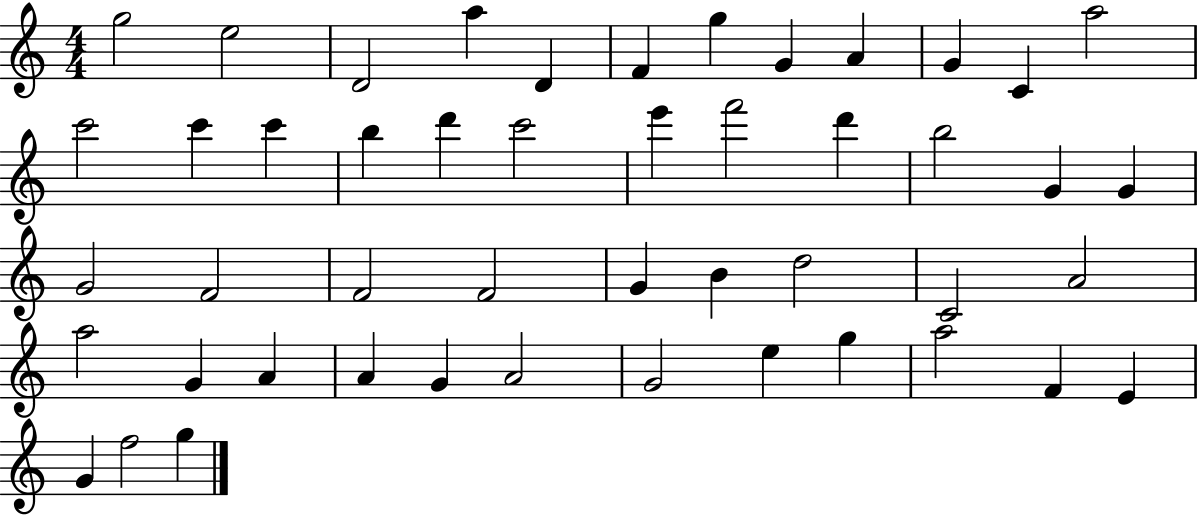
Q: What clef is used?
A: treble